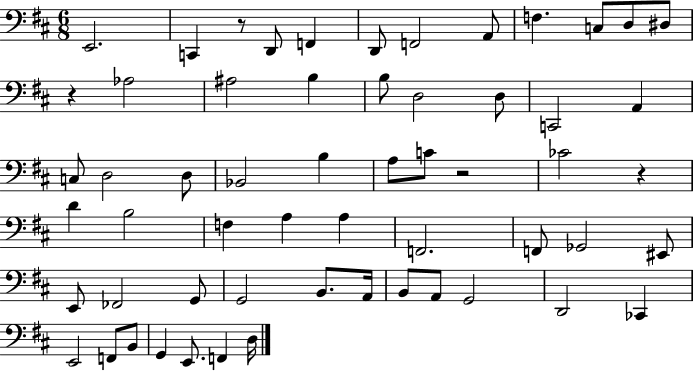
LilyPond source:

{
  \clef bass
  \numericTimeSignature
  \time 6/8
  \key d \major
  e,2. | c,4 r8 d,8 f,4 | d,8 f,2 a,8 | f4. c8 d8 dis8 | \break r4 aes2 | ais2 b4 | b8 d2 d8 | c,2 a,4 | \break c8 d2 d8 | bes,2 b4 | a8 c'8 r2 | ces'2 r4 | \break d'4 b2 | f4 a4 a4 | f,2. | f,8 ges,2 eis,8 | \break e,8 fes,2 g,8 | g,2 b,8. a,16 | b,8 a,8 g,2 | d,2 ces,4 | \break e,2 f,8 b,8 | g,4 e,8. f,4 d16 | \bar "|."
}